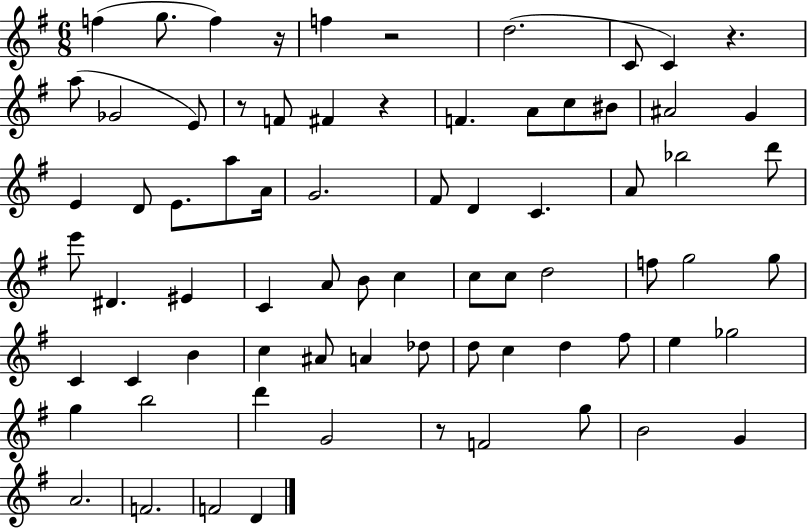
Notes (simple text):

F5/q G5/e. F5/q R/s F5/q R/h D5/h. C4/e C4/q R/q. A5/e Gb4/h E4/e R/e F4/e F#4/q R/q F4/q. A4/e C5/e B#4/e A#4/h G4/q E4/q D4/e E4/e. A5/e A4/s G4/h. F#4/e D4/q C4/q. A4/e Bb5/h D6/e E6/e D#4/q. E#4/q C4/q A4/e B4/e C5/q C5/e C5/e D5/h F5/e G5/h G5/e C4/q C4/q B4/q C5/q A#4/e A4/q Db5/e D5/e C5/q D5/q F#5/e E5/q Gb5/h G5/q B5/h D6/q G4/h R/e F4/h G5/e B4/h G4/q A4/h. F4/h. F4/h D4/q